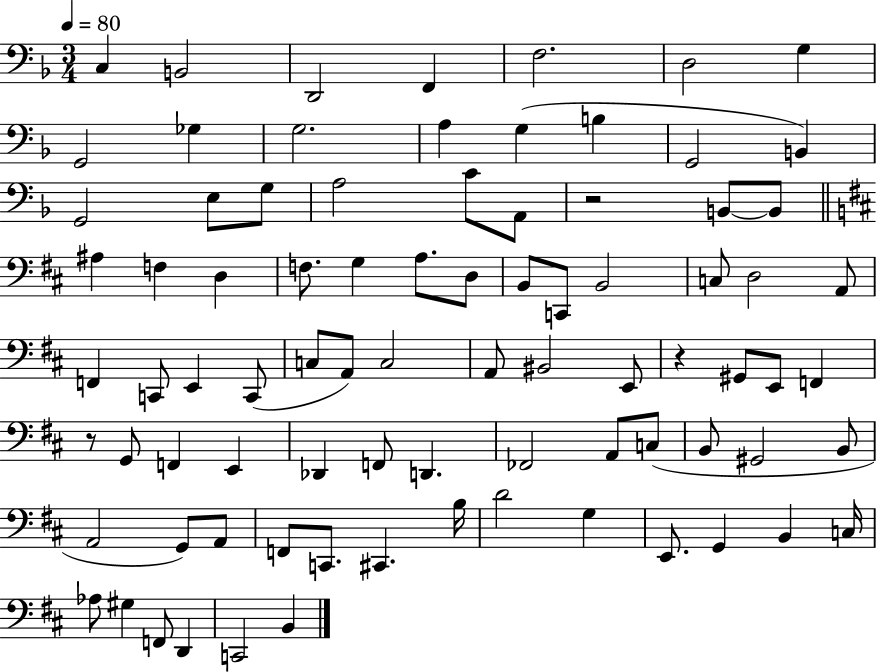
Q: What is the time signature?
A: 3/4